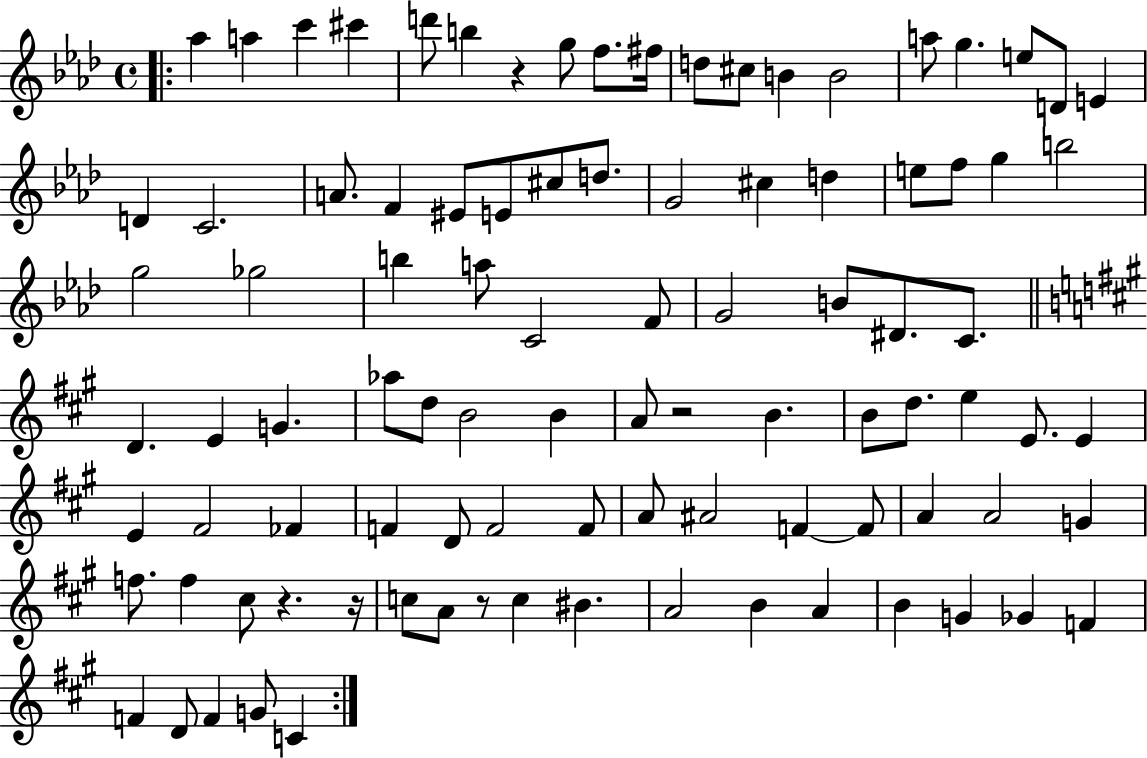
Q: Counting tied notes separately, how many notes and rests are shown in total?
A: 95